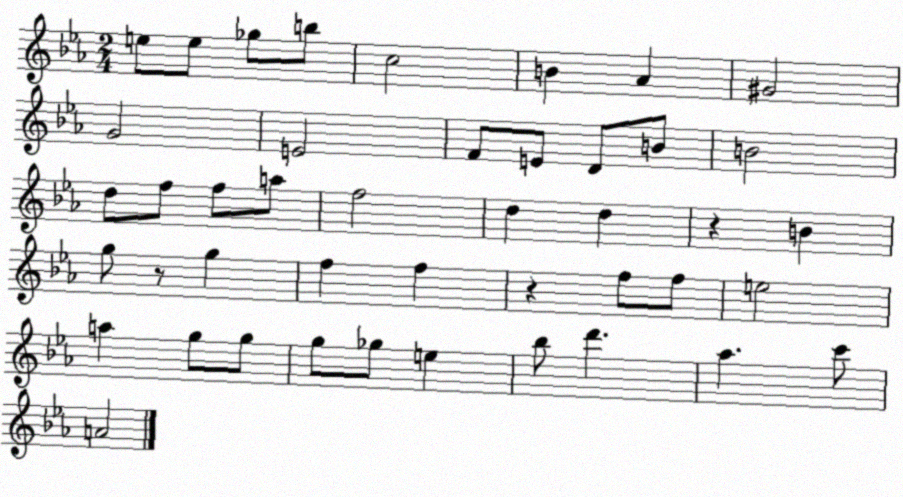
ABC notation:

X:1
T:
M:2/4
L:1/8
K:Eb
=e =e _g =b | c4 | =B2 A2 | ^G4 |
G4 | =E4 | F =E D =B | =B4 |
d f f =a | f4 | d2 d2 | z2 =B2 |
g z g2 | f2 f2 | z2 f f | =e4 |
=a2 g g | g _g =e2 | b d'3 | a3 c' |
=A4 |]